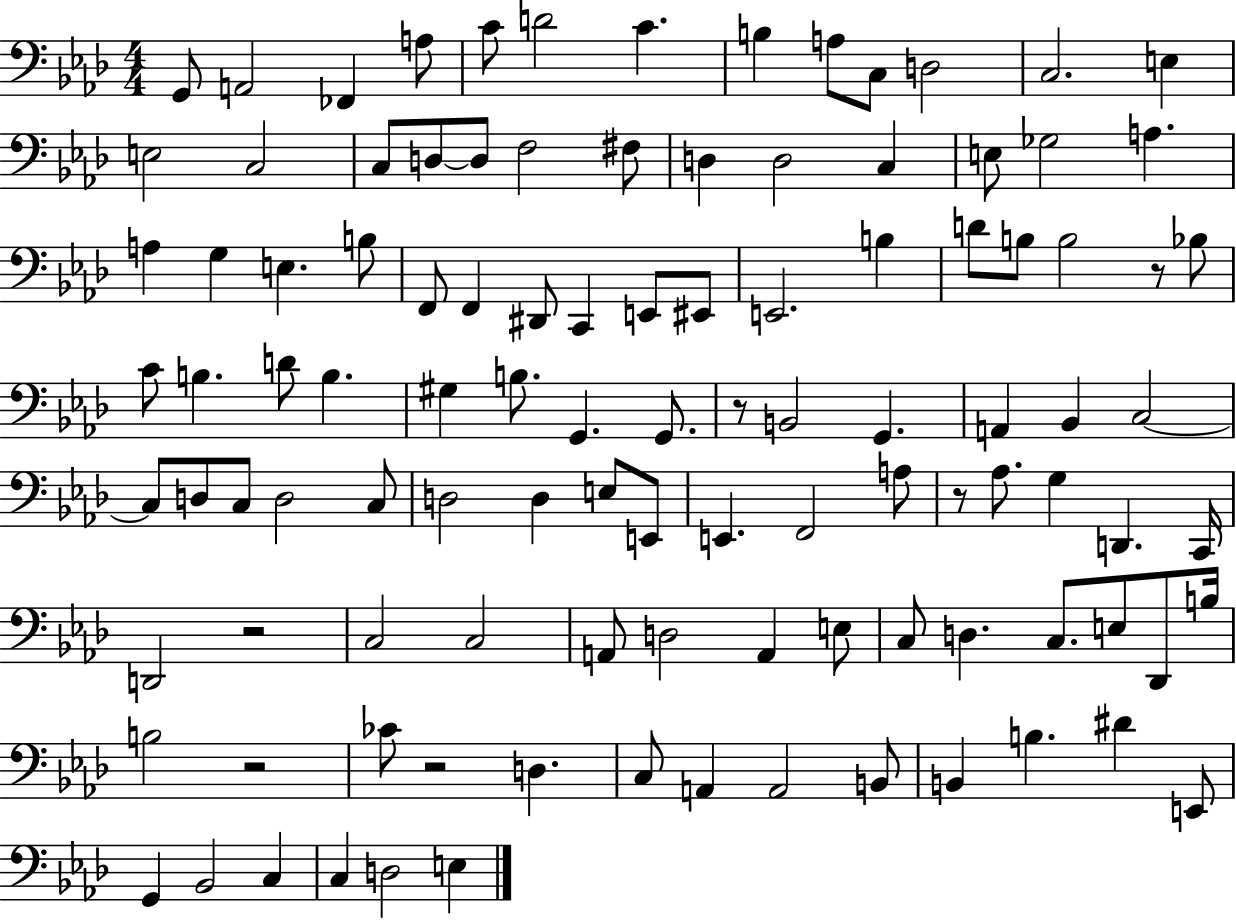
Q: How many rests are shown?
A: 6